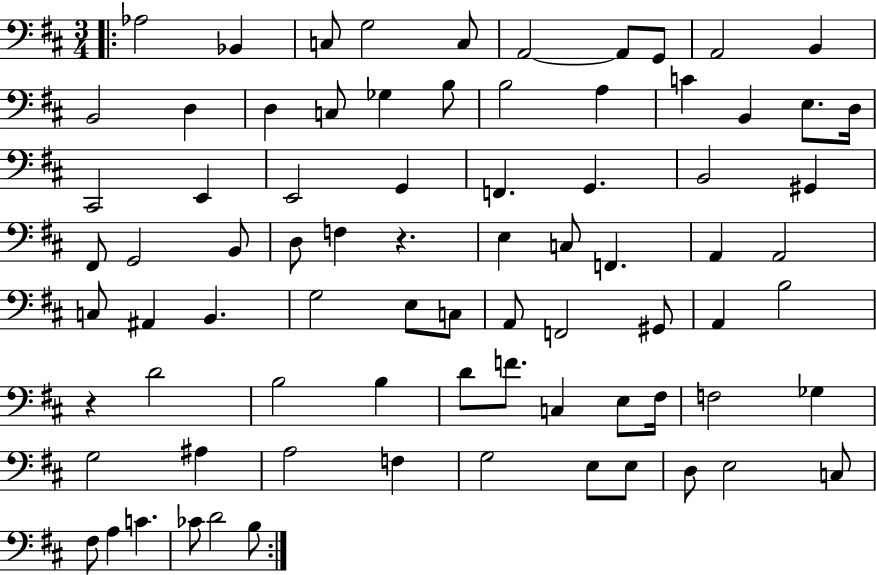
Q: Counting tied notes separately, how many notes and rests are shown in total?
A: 79